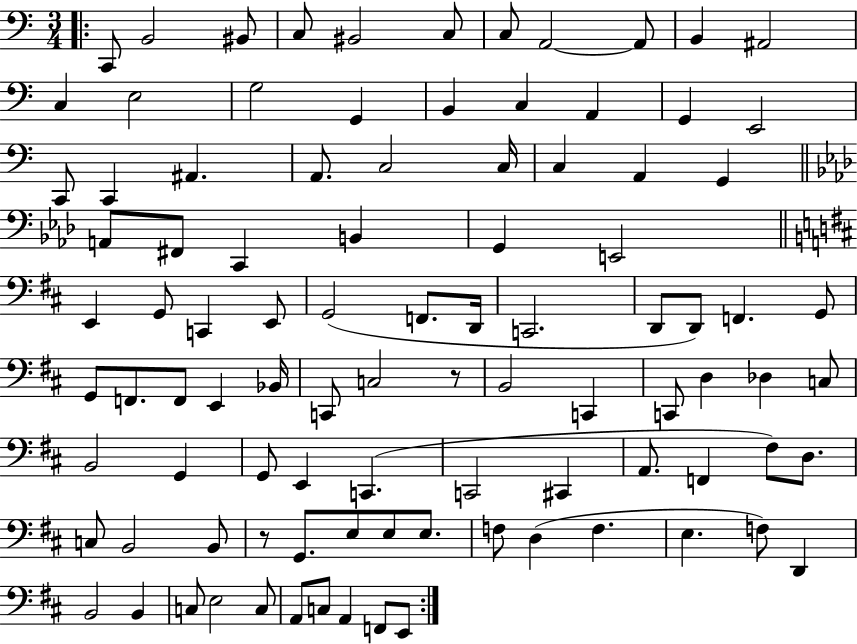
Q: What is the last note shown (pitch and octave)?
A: E2